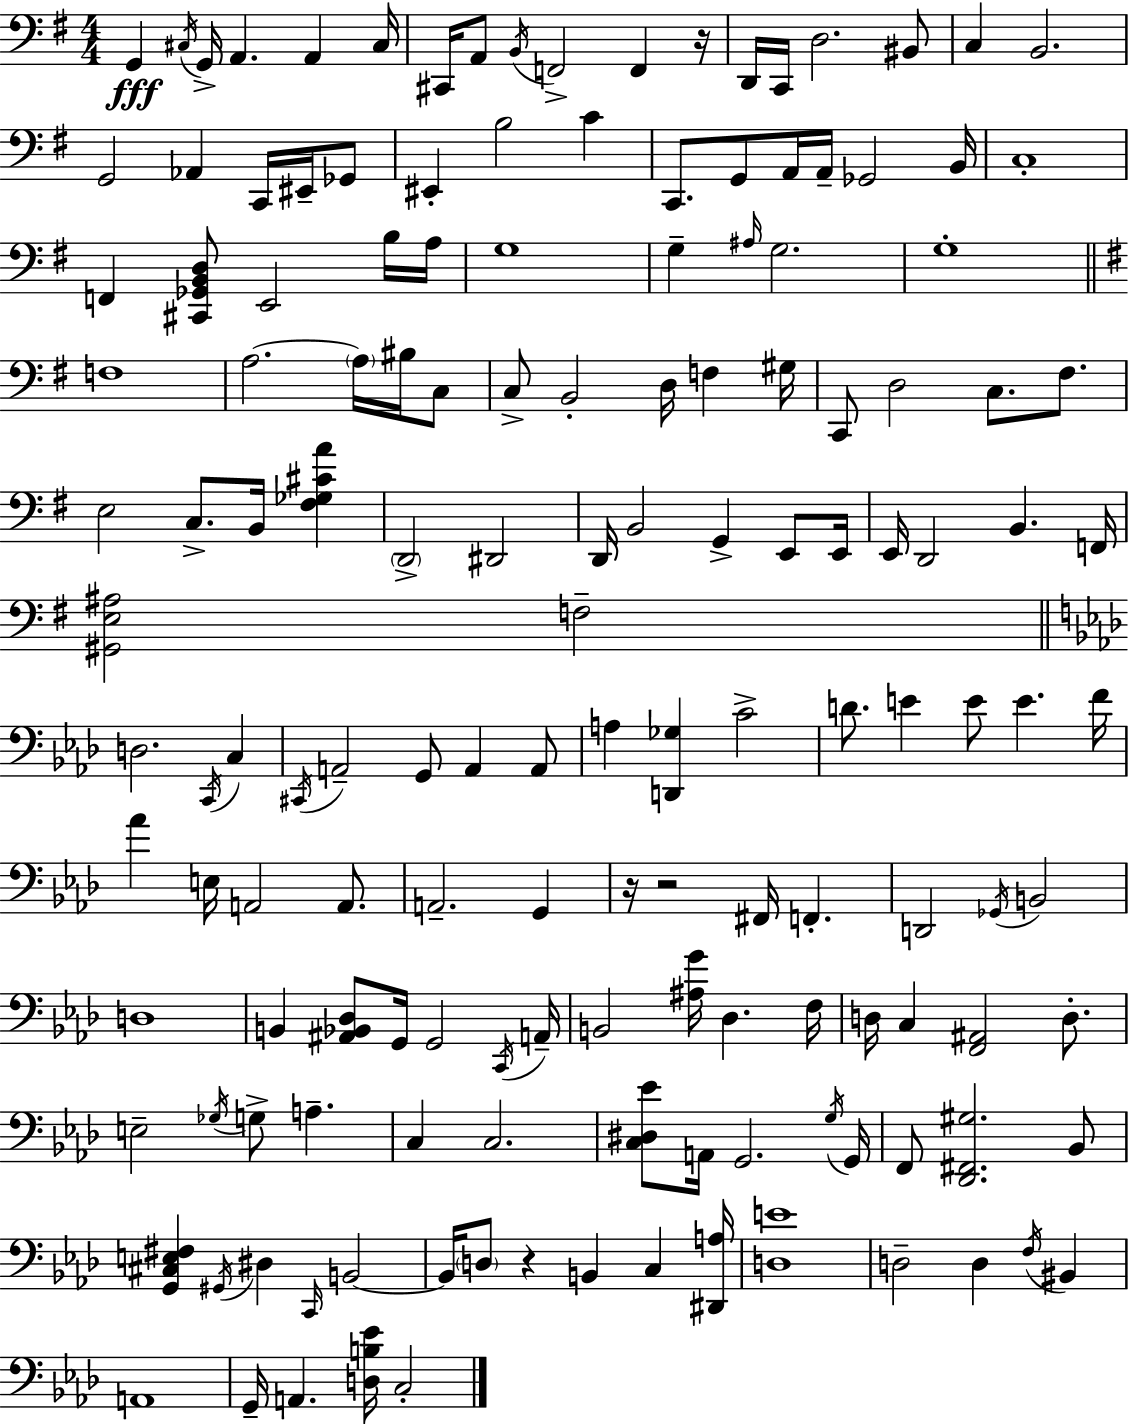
G2/q {C#3/s} G2/s A2/q. A2/q C#3/s C#2/s A2/e {B2/s} F2/h F2/q R/s D2/s C2/s D3/h. B#2/e C3/q B2/h. G2/h Ab2/q C2/s E#2/s Gb2/e E#2/q B3/h C4/q C2/e. G2/e A2/s A2/s Gb2/h B2/s C3/w F2/q [C#2,Gb2,B2,D3]/e E2/h B3/s A3/s G3/w G3/q {A#3/s} G3/h. G3/w F3/w A3/h. A3/s B#3/s C3/e C3/e B2/h D3/s F3/q G#3/s C2/e D3/h C3/e. F#3/e. E3/h C3/e. B2/s [F#3,Gb3,C#4,A4]/q D2/h D#2/h D2/s B2/h G2/q E2/e E2/s E2/s D2/h B2/q. F2/s [G#2,E3,A#3]/h F3/h D3/h. {C2/s} C3/q {C#2/s} A2/h G2/e A2/q A2/e A3/q [D2,Gb3]/q C4/h D4/e. E4/q E4/e E4/q. F4/s Ab4/q E3/s A2/h A2/e. A2/h. G2/q R/s R/h F#2/s F2/q. D2/h {Gb2/s} B2/h D3/w B2/q [A#2,Bb2,Db3]/e G2/s G2/h {C2/s} A2/s B2/h [A#3,G4]/s Db3/q. F3/s D3/s C3/q [F2,A#2]/h D3/e. E3/h {Gb3/s} G3/e A3/q. C3/q C3/h. [C3,D#3,Eb4]/e A2/s G2/h. {G3/s} G2/s F2/e [Db2,F#2,G#3]/h. Bb2/e [G2,C#3,E3,F#3]/q {G#2/s} D#3/q {C2/s} B2/h B2/s D3/e R/q B2/q C3/q [D#2,A3]/s [D3,E4]/w D3/h D3/q {F3/s} B#2/q A2/w G2/s A2/q. [D3,B3,Eb4]/s C3/h